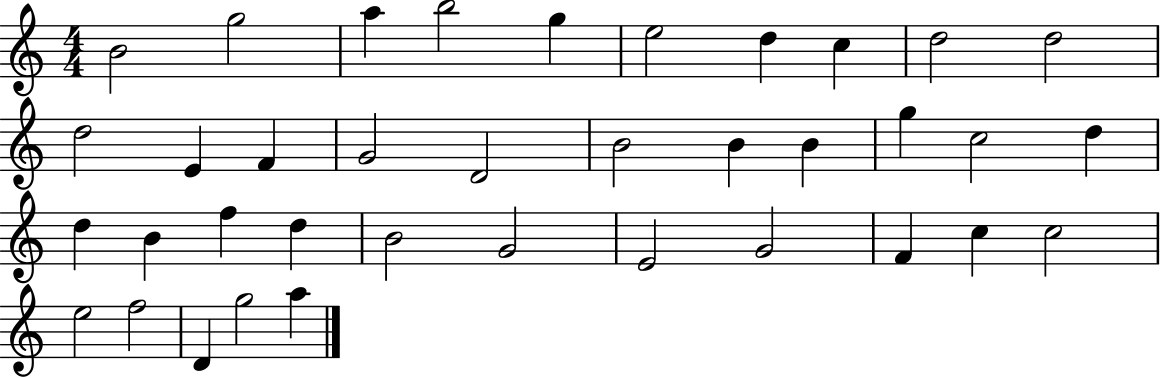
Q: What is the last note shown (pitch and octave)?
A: A5